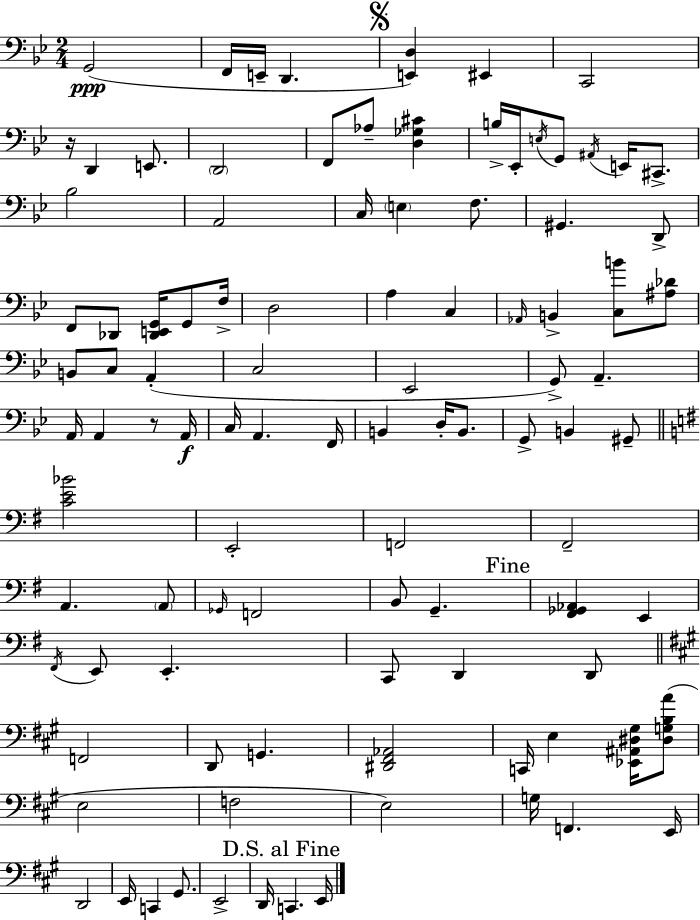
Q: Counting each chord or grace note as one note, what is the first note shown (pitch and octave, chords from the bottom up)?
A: G2